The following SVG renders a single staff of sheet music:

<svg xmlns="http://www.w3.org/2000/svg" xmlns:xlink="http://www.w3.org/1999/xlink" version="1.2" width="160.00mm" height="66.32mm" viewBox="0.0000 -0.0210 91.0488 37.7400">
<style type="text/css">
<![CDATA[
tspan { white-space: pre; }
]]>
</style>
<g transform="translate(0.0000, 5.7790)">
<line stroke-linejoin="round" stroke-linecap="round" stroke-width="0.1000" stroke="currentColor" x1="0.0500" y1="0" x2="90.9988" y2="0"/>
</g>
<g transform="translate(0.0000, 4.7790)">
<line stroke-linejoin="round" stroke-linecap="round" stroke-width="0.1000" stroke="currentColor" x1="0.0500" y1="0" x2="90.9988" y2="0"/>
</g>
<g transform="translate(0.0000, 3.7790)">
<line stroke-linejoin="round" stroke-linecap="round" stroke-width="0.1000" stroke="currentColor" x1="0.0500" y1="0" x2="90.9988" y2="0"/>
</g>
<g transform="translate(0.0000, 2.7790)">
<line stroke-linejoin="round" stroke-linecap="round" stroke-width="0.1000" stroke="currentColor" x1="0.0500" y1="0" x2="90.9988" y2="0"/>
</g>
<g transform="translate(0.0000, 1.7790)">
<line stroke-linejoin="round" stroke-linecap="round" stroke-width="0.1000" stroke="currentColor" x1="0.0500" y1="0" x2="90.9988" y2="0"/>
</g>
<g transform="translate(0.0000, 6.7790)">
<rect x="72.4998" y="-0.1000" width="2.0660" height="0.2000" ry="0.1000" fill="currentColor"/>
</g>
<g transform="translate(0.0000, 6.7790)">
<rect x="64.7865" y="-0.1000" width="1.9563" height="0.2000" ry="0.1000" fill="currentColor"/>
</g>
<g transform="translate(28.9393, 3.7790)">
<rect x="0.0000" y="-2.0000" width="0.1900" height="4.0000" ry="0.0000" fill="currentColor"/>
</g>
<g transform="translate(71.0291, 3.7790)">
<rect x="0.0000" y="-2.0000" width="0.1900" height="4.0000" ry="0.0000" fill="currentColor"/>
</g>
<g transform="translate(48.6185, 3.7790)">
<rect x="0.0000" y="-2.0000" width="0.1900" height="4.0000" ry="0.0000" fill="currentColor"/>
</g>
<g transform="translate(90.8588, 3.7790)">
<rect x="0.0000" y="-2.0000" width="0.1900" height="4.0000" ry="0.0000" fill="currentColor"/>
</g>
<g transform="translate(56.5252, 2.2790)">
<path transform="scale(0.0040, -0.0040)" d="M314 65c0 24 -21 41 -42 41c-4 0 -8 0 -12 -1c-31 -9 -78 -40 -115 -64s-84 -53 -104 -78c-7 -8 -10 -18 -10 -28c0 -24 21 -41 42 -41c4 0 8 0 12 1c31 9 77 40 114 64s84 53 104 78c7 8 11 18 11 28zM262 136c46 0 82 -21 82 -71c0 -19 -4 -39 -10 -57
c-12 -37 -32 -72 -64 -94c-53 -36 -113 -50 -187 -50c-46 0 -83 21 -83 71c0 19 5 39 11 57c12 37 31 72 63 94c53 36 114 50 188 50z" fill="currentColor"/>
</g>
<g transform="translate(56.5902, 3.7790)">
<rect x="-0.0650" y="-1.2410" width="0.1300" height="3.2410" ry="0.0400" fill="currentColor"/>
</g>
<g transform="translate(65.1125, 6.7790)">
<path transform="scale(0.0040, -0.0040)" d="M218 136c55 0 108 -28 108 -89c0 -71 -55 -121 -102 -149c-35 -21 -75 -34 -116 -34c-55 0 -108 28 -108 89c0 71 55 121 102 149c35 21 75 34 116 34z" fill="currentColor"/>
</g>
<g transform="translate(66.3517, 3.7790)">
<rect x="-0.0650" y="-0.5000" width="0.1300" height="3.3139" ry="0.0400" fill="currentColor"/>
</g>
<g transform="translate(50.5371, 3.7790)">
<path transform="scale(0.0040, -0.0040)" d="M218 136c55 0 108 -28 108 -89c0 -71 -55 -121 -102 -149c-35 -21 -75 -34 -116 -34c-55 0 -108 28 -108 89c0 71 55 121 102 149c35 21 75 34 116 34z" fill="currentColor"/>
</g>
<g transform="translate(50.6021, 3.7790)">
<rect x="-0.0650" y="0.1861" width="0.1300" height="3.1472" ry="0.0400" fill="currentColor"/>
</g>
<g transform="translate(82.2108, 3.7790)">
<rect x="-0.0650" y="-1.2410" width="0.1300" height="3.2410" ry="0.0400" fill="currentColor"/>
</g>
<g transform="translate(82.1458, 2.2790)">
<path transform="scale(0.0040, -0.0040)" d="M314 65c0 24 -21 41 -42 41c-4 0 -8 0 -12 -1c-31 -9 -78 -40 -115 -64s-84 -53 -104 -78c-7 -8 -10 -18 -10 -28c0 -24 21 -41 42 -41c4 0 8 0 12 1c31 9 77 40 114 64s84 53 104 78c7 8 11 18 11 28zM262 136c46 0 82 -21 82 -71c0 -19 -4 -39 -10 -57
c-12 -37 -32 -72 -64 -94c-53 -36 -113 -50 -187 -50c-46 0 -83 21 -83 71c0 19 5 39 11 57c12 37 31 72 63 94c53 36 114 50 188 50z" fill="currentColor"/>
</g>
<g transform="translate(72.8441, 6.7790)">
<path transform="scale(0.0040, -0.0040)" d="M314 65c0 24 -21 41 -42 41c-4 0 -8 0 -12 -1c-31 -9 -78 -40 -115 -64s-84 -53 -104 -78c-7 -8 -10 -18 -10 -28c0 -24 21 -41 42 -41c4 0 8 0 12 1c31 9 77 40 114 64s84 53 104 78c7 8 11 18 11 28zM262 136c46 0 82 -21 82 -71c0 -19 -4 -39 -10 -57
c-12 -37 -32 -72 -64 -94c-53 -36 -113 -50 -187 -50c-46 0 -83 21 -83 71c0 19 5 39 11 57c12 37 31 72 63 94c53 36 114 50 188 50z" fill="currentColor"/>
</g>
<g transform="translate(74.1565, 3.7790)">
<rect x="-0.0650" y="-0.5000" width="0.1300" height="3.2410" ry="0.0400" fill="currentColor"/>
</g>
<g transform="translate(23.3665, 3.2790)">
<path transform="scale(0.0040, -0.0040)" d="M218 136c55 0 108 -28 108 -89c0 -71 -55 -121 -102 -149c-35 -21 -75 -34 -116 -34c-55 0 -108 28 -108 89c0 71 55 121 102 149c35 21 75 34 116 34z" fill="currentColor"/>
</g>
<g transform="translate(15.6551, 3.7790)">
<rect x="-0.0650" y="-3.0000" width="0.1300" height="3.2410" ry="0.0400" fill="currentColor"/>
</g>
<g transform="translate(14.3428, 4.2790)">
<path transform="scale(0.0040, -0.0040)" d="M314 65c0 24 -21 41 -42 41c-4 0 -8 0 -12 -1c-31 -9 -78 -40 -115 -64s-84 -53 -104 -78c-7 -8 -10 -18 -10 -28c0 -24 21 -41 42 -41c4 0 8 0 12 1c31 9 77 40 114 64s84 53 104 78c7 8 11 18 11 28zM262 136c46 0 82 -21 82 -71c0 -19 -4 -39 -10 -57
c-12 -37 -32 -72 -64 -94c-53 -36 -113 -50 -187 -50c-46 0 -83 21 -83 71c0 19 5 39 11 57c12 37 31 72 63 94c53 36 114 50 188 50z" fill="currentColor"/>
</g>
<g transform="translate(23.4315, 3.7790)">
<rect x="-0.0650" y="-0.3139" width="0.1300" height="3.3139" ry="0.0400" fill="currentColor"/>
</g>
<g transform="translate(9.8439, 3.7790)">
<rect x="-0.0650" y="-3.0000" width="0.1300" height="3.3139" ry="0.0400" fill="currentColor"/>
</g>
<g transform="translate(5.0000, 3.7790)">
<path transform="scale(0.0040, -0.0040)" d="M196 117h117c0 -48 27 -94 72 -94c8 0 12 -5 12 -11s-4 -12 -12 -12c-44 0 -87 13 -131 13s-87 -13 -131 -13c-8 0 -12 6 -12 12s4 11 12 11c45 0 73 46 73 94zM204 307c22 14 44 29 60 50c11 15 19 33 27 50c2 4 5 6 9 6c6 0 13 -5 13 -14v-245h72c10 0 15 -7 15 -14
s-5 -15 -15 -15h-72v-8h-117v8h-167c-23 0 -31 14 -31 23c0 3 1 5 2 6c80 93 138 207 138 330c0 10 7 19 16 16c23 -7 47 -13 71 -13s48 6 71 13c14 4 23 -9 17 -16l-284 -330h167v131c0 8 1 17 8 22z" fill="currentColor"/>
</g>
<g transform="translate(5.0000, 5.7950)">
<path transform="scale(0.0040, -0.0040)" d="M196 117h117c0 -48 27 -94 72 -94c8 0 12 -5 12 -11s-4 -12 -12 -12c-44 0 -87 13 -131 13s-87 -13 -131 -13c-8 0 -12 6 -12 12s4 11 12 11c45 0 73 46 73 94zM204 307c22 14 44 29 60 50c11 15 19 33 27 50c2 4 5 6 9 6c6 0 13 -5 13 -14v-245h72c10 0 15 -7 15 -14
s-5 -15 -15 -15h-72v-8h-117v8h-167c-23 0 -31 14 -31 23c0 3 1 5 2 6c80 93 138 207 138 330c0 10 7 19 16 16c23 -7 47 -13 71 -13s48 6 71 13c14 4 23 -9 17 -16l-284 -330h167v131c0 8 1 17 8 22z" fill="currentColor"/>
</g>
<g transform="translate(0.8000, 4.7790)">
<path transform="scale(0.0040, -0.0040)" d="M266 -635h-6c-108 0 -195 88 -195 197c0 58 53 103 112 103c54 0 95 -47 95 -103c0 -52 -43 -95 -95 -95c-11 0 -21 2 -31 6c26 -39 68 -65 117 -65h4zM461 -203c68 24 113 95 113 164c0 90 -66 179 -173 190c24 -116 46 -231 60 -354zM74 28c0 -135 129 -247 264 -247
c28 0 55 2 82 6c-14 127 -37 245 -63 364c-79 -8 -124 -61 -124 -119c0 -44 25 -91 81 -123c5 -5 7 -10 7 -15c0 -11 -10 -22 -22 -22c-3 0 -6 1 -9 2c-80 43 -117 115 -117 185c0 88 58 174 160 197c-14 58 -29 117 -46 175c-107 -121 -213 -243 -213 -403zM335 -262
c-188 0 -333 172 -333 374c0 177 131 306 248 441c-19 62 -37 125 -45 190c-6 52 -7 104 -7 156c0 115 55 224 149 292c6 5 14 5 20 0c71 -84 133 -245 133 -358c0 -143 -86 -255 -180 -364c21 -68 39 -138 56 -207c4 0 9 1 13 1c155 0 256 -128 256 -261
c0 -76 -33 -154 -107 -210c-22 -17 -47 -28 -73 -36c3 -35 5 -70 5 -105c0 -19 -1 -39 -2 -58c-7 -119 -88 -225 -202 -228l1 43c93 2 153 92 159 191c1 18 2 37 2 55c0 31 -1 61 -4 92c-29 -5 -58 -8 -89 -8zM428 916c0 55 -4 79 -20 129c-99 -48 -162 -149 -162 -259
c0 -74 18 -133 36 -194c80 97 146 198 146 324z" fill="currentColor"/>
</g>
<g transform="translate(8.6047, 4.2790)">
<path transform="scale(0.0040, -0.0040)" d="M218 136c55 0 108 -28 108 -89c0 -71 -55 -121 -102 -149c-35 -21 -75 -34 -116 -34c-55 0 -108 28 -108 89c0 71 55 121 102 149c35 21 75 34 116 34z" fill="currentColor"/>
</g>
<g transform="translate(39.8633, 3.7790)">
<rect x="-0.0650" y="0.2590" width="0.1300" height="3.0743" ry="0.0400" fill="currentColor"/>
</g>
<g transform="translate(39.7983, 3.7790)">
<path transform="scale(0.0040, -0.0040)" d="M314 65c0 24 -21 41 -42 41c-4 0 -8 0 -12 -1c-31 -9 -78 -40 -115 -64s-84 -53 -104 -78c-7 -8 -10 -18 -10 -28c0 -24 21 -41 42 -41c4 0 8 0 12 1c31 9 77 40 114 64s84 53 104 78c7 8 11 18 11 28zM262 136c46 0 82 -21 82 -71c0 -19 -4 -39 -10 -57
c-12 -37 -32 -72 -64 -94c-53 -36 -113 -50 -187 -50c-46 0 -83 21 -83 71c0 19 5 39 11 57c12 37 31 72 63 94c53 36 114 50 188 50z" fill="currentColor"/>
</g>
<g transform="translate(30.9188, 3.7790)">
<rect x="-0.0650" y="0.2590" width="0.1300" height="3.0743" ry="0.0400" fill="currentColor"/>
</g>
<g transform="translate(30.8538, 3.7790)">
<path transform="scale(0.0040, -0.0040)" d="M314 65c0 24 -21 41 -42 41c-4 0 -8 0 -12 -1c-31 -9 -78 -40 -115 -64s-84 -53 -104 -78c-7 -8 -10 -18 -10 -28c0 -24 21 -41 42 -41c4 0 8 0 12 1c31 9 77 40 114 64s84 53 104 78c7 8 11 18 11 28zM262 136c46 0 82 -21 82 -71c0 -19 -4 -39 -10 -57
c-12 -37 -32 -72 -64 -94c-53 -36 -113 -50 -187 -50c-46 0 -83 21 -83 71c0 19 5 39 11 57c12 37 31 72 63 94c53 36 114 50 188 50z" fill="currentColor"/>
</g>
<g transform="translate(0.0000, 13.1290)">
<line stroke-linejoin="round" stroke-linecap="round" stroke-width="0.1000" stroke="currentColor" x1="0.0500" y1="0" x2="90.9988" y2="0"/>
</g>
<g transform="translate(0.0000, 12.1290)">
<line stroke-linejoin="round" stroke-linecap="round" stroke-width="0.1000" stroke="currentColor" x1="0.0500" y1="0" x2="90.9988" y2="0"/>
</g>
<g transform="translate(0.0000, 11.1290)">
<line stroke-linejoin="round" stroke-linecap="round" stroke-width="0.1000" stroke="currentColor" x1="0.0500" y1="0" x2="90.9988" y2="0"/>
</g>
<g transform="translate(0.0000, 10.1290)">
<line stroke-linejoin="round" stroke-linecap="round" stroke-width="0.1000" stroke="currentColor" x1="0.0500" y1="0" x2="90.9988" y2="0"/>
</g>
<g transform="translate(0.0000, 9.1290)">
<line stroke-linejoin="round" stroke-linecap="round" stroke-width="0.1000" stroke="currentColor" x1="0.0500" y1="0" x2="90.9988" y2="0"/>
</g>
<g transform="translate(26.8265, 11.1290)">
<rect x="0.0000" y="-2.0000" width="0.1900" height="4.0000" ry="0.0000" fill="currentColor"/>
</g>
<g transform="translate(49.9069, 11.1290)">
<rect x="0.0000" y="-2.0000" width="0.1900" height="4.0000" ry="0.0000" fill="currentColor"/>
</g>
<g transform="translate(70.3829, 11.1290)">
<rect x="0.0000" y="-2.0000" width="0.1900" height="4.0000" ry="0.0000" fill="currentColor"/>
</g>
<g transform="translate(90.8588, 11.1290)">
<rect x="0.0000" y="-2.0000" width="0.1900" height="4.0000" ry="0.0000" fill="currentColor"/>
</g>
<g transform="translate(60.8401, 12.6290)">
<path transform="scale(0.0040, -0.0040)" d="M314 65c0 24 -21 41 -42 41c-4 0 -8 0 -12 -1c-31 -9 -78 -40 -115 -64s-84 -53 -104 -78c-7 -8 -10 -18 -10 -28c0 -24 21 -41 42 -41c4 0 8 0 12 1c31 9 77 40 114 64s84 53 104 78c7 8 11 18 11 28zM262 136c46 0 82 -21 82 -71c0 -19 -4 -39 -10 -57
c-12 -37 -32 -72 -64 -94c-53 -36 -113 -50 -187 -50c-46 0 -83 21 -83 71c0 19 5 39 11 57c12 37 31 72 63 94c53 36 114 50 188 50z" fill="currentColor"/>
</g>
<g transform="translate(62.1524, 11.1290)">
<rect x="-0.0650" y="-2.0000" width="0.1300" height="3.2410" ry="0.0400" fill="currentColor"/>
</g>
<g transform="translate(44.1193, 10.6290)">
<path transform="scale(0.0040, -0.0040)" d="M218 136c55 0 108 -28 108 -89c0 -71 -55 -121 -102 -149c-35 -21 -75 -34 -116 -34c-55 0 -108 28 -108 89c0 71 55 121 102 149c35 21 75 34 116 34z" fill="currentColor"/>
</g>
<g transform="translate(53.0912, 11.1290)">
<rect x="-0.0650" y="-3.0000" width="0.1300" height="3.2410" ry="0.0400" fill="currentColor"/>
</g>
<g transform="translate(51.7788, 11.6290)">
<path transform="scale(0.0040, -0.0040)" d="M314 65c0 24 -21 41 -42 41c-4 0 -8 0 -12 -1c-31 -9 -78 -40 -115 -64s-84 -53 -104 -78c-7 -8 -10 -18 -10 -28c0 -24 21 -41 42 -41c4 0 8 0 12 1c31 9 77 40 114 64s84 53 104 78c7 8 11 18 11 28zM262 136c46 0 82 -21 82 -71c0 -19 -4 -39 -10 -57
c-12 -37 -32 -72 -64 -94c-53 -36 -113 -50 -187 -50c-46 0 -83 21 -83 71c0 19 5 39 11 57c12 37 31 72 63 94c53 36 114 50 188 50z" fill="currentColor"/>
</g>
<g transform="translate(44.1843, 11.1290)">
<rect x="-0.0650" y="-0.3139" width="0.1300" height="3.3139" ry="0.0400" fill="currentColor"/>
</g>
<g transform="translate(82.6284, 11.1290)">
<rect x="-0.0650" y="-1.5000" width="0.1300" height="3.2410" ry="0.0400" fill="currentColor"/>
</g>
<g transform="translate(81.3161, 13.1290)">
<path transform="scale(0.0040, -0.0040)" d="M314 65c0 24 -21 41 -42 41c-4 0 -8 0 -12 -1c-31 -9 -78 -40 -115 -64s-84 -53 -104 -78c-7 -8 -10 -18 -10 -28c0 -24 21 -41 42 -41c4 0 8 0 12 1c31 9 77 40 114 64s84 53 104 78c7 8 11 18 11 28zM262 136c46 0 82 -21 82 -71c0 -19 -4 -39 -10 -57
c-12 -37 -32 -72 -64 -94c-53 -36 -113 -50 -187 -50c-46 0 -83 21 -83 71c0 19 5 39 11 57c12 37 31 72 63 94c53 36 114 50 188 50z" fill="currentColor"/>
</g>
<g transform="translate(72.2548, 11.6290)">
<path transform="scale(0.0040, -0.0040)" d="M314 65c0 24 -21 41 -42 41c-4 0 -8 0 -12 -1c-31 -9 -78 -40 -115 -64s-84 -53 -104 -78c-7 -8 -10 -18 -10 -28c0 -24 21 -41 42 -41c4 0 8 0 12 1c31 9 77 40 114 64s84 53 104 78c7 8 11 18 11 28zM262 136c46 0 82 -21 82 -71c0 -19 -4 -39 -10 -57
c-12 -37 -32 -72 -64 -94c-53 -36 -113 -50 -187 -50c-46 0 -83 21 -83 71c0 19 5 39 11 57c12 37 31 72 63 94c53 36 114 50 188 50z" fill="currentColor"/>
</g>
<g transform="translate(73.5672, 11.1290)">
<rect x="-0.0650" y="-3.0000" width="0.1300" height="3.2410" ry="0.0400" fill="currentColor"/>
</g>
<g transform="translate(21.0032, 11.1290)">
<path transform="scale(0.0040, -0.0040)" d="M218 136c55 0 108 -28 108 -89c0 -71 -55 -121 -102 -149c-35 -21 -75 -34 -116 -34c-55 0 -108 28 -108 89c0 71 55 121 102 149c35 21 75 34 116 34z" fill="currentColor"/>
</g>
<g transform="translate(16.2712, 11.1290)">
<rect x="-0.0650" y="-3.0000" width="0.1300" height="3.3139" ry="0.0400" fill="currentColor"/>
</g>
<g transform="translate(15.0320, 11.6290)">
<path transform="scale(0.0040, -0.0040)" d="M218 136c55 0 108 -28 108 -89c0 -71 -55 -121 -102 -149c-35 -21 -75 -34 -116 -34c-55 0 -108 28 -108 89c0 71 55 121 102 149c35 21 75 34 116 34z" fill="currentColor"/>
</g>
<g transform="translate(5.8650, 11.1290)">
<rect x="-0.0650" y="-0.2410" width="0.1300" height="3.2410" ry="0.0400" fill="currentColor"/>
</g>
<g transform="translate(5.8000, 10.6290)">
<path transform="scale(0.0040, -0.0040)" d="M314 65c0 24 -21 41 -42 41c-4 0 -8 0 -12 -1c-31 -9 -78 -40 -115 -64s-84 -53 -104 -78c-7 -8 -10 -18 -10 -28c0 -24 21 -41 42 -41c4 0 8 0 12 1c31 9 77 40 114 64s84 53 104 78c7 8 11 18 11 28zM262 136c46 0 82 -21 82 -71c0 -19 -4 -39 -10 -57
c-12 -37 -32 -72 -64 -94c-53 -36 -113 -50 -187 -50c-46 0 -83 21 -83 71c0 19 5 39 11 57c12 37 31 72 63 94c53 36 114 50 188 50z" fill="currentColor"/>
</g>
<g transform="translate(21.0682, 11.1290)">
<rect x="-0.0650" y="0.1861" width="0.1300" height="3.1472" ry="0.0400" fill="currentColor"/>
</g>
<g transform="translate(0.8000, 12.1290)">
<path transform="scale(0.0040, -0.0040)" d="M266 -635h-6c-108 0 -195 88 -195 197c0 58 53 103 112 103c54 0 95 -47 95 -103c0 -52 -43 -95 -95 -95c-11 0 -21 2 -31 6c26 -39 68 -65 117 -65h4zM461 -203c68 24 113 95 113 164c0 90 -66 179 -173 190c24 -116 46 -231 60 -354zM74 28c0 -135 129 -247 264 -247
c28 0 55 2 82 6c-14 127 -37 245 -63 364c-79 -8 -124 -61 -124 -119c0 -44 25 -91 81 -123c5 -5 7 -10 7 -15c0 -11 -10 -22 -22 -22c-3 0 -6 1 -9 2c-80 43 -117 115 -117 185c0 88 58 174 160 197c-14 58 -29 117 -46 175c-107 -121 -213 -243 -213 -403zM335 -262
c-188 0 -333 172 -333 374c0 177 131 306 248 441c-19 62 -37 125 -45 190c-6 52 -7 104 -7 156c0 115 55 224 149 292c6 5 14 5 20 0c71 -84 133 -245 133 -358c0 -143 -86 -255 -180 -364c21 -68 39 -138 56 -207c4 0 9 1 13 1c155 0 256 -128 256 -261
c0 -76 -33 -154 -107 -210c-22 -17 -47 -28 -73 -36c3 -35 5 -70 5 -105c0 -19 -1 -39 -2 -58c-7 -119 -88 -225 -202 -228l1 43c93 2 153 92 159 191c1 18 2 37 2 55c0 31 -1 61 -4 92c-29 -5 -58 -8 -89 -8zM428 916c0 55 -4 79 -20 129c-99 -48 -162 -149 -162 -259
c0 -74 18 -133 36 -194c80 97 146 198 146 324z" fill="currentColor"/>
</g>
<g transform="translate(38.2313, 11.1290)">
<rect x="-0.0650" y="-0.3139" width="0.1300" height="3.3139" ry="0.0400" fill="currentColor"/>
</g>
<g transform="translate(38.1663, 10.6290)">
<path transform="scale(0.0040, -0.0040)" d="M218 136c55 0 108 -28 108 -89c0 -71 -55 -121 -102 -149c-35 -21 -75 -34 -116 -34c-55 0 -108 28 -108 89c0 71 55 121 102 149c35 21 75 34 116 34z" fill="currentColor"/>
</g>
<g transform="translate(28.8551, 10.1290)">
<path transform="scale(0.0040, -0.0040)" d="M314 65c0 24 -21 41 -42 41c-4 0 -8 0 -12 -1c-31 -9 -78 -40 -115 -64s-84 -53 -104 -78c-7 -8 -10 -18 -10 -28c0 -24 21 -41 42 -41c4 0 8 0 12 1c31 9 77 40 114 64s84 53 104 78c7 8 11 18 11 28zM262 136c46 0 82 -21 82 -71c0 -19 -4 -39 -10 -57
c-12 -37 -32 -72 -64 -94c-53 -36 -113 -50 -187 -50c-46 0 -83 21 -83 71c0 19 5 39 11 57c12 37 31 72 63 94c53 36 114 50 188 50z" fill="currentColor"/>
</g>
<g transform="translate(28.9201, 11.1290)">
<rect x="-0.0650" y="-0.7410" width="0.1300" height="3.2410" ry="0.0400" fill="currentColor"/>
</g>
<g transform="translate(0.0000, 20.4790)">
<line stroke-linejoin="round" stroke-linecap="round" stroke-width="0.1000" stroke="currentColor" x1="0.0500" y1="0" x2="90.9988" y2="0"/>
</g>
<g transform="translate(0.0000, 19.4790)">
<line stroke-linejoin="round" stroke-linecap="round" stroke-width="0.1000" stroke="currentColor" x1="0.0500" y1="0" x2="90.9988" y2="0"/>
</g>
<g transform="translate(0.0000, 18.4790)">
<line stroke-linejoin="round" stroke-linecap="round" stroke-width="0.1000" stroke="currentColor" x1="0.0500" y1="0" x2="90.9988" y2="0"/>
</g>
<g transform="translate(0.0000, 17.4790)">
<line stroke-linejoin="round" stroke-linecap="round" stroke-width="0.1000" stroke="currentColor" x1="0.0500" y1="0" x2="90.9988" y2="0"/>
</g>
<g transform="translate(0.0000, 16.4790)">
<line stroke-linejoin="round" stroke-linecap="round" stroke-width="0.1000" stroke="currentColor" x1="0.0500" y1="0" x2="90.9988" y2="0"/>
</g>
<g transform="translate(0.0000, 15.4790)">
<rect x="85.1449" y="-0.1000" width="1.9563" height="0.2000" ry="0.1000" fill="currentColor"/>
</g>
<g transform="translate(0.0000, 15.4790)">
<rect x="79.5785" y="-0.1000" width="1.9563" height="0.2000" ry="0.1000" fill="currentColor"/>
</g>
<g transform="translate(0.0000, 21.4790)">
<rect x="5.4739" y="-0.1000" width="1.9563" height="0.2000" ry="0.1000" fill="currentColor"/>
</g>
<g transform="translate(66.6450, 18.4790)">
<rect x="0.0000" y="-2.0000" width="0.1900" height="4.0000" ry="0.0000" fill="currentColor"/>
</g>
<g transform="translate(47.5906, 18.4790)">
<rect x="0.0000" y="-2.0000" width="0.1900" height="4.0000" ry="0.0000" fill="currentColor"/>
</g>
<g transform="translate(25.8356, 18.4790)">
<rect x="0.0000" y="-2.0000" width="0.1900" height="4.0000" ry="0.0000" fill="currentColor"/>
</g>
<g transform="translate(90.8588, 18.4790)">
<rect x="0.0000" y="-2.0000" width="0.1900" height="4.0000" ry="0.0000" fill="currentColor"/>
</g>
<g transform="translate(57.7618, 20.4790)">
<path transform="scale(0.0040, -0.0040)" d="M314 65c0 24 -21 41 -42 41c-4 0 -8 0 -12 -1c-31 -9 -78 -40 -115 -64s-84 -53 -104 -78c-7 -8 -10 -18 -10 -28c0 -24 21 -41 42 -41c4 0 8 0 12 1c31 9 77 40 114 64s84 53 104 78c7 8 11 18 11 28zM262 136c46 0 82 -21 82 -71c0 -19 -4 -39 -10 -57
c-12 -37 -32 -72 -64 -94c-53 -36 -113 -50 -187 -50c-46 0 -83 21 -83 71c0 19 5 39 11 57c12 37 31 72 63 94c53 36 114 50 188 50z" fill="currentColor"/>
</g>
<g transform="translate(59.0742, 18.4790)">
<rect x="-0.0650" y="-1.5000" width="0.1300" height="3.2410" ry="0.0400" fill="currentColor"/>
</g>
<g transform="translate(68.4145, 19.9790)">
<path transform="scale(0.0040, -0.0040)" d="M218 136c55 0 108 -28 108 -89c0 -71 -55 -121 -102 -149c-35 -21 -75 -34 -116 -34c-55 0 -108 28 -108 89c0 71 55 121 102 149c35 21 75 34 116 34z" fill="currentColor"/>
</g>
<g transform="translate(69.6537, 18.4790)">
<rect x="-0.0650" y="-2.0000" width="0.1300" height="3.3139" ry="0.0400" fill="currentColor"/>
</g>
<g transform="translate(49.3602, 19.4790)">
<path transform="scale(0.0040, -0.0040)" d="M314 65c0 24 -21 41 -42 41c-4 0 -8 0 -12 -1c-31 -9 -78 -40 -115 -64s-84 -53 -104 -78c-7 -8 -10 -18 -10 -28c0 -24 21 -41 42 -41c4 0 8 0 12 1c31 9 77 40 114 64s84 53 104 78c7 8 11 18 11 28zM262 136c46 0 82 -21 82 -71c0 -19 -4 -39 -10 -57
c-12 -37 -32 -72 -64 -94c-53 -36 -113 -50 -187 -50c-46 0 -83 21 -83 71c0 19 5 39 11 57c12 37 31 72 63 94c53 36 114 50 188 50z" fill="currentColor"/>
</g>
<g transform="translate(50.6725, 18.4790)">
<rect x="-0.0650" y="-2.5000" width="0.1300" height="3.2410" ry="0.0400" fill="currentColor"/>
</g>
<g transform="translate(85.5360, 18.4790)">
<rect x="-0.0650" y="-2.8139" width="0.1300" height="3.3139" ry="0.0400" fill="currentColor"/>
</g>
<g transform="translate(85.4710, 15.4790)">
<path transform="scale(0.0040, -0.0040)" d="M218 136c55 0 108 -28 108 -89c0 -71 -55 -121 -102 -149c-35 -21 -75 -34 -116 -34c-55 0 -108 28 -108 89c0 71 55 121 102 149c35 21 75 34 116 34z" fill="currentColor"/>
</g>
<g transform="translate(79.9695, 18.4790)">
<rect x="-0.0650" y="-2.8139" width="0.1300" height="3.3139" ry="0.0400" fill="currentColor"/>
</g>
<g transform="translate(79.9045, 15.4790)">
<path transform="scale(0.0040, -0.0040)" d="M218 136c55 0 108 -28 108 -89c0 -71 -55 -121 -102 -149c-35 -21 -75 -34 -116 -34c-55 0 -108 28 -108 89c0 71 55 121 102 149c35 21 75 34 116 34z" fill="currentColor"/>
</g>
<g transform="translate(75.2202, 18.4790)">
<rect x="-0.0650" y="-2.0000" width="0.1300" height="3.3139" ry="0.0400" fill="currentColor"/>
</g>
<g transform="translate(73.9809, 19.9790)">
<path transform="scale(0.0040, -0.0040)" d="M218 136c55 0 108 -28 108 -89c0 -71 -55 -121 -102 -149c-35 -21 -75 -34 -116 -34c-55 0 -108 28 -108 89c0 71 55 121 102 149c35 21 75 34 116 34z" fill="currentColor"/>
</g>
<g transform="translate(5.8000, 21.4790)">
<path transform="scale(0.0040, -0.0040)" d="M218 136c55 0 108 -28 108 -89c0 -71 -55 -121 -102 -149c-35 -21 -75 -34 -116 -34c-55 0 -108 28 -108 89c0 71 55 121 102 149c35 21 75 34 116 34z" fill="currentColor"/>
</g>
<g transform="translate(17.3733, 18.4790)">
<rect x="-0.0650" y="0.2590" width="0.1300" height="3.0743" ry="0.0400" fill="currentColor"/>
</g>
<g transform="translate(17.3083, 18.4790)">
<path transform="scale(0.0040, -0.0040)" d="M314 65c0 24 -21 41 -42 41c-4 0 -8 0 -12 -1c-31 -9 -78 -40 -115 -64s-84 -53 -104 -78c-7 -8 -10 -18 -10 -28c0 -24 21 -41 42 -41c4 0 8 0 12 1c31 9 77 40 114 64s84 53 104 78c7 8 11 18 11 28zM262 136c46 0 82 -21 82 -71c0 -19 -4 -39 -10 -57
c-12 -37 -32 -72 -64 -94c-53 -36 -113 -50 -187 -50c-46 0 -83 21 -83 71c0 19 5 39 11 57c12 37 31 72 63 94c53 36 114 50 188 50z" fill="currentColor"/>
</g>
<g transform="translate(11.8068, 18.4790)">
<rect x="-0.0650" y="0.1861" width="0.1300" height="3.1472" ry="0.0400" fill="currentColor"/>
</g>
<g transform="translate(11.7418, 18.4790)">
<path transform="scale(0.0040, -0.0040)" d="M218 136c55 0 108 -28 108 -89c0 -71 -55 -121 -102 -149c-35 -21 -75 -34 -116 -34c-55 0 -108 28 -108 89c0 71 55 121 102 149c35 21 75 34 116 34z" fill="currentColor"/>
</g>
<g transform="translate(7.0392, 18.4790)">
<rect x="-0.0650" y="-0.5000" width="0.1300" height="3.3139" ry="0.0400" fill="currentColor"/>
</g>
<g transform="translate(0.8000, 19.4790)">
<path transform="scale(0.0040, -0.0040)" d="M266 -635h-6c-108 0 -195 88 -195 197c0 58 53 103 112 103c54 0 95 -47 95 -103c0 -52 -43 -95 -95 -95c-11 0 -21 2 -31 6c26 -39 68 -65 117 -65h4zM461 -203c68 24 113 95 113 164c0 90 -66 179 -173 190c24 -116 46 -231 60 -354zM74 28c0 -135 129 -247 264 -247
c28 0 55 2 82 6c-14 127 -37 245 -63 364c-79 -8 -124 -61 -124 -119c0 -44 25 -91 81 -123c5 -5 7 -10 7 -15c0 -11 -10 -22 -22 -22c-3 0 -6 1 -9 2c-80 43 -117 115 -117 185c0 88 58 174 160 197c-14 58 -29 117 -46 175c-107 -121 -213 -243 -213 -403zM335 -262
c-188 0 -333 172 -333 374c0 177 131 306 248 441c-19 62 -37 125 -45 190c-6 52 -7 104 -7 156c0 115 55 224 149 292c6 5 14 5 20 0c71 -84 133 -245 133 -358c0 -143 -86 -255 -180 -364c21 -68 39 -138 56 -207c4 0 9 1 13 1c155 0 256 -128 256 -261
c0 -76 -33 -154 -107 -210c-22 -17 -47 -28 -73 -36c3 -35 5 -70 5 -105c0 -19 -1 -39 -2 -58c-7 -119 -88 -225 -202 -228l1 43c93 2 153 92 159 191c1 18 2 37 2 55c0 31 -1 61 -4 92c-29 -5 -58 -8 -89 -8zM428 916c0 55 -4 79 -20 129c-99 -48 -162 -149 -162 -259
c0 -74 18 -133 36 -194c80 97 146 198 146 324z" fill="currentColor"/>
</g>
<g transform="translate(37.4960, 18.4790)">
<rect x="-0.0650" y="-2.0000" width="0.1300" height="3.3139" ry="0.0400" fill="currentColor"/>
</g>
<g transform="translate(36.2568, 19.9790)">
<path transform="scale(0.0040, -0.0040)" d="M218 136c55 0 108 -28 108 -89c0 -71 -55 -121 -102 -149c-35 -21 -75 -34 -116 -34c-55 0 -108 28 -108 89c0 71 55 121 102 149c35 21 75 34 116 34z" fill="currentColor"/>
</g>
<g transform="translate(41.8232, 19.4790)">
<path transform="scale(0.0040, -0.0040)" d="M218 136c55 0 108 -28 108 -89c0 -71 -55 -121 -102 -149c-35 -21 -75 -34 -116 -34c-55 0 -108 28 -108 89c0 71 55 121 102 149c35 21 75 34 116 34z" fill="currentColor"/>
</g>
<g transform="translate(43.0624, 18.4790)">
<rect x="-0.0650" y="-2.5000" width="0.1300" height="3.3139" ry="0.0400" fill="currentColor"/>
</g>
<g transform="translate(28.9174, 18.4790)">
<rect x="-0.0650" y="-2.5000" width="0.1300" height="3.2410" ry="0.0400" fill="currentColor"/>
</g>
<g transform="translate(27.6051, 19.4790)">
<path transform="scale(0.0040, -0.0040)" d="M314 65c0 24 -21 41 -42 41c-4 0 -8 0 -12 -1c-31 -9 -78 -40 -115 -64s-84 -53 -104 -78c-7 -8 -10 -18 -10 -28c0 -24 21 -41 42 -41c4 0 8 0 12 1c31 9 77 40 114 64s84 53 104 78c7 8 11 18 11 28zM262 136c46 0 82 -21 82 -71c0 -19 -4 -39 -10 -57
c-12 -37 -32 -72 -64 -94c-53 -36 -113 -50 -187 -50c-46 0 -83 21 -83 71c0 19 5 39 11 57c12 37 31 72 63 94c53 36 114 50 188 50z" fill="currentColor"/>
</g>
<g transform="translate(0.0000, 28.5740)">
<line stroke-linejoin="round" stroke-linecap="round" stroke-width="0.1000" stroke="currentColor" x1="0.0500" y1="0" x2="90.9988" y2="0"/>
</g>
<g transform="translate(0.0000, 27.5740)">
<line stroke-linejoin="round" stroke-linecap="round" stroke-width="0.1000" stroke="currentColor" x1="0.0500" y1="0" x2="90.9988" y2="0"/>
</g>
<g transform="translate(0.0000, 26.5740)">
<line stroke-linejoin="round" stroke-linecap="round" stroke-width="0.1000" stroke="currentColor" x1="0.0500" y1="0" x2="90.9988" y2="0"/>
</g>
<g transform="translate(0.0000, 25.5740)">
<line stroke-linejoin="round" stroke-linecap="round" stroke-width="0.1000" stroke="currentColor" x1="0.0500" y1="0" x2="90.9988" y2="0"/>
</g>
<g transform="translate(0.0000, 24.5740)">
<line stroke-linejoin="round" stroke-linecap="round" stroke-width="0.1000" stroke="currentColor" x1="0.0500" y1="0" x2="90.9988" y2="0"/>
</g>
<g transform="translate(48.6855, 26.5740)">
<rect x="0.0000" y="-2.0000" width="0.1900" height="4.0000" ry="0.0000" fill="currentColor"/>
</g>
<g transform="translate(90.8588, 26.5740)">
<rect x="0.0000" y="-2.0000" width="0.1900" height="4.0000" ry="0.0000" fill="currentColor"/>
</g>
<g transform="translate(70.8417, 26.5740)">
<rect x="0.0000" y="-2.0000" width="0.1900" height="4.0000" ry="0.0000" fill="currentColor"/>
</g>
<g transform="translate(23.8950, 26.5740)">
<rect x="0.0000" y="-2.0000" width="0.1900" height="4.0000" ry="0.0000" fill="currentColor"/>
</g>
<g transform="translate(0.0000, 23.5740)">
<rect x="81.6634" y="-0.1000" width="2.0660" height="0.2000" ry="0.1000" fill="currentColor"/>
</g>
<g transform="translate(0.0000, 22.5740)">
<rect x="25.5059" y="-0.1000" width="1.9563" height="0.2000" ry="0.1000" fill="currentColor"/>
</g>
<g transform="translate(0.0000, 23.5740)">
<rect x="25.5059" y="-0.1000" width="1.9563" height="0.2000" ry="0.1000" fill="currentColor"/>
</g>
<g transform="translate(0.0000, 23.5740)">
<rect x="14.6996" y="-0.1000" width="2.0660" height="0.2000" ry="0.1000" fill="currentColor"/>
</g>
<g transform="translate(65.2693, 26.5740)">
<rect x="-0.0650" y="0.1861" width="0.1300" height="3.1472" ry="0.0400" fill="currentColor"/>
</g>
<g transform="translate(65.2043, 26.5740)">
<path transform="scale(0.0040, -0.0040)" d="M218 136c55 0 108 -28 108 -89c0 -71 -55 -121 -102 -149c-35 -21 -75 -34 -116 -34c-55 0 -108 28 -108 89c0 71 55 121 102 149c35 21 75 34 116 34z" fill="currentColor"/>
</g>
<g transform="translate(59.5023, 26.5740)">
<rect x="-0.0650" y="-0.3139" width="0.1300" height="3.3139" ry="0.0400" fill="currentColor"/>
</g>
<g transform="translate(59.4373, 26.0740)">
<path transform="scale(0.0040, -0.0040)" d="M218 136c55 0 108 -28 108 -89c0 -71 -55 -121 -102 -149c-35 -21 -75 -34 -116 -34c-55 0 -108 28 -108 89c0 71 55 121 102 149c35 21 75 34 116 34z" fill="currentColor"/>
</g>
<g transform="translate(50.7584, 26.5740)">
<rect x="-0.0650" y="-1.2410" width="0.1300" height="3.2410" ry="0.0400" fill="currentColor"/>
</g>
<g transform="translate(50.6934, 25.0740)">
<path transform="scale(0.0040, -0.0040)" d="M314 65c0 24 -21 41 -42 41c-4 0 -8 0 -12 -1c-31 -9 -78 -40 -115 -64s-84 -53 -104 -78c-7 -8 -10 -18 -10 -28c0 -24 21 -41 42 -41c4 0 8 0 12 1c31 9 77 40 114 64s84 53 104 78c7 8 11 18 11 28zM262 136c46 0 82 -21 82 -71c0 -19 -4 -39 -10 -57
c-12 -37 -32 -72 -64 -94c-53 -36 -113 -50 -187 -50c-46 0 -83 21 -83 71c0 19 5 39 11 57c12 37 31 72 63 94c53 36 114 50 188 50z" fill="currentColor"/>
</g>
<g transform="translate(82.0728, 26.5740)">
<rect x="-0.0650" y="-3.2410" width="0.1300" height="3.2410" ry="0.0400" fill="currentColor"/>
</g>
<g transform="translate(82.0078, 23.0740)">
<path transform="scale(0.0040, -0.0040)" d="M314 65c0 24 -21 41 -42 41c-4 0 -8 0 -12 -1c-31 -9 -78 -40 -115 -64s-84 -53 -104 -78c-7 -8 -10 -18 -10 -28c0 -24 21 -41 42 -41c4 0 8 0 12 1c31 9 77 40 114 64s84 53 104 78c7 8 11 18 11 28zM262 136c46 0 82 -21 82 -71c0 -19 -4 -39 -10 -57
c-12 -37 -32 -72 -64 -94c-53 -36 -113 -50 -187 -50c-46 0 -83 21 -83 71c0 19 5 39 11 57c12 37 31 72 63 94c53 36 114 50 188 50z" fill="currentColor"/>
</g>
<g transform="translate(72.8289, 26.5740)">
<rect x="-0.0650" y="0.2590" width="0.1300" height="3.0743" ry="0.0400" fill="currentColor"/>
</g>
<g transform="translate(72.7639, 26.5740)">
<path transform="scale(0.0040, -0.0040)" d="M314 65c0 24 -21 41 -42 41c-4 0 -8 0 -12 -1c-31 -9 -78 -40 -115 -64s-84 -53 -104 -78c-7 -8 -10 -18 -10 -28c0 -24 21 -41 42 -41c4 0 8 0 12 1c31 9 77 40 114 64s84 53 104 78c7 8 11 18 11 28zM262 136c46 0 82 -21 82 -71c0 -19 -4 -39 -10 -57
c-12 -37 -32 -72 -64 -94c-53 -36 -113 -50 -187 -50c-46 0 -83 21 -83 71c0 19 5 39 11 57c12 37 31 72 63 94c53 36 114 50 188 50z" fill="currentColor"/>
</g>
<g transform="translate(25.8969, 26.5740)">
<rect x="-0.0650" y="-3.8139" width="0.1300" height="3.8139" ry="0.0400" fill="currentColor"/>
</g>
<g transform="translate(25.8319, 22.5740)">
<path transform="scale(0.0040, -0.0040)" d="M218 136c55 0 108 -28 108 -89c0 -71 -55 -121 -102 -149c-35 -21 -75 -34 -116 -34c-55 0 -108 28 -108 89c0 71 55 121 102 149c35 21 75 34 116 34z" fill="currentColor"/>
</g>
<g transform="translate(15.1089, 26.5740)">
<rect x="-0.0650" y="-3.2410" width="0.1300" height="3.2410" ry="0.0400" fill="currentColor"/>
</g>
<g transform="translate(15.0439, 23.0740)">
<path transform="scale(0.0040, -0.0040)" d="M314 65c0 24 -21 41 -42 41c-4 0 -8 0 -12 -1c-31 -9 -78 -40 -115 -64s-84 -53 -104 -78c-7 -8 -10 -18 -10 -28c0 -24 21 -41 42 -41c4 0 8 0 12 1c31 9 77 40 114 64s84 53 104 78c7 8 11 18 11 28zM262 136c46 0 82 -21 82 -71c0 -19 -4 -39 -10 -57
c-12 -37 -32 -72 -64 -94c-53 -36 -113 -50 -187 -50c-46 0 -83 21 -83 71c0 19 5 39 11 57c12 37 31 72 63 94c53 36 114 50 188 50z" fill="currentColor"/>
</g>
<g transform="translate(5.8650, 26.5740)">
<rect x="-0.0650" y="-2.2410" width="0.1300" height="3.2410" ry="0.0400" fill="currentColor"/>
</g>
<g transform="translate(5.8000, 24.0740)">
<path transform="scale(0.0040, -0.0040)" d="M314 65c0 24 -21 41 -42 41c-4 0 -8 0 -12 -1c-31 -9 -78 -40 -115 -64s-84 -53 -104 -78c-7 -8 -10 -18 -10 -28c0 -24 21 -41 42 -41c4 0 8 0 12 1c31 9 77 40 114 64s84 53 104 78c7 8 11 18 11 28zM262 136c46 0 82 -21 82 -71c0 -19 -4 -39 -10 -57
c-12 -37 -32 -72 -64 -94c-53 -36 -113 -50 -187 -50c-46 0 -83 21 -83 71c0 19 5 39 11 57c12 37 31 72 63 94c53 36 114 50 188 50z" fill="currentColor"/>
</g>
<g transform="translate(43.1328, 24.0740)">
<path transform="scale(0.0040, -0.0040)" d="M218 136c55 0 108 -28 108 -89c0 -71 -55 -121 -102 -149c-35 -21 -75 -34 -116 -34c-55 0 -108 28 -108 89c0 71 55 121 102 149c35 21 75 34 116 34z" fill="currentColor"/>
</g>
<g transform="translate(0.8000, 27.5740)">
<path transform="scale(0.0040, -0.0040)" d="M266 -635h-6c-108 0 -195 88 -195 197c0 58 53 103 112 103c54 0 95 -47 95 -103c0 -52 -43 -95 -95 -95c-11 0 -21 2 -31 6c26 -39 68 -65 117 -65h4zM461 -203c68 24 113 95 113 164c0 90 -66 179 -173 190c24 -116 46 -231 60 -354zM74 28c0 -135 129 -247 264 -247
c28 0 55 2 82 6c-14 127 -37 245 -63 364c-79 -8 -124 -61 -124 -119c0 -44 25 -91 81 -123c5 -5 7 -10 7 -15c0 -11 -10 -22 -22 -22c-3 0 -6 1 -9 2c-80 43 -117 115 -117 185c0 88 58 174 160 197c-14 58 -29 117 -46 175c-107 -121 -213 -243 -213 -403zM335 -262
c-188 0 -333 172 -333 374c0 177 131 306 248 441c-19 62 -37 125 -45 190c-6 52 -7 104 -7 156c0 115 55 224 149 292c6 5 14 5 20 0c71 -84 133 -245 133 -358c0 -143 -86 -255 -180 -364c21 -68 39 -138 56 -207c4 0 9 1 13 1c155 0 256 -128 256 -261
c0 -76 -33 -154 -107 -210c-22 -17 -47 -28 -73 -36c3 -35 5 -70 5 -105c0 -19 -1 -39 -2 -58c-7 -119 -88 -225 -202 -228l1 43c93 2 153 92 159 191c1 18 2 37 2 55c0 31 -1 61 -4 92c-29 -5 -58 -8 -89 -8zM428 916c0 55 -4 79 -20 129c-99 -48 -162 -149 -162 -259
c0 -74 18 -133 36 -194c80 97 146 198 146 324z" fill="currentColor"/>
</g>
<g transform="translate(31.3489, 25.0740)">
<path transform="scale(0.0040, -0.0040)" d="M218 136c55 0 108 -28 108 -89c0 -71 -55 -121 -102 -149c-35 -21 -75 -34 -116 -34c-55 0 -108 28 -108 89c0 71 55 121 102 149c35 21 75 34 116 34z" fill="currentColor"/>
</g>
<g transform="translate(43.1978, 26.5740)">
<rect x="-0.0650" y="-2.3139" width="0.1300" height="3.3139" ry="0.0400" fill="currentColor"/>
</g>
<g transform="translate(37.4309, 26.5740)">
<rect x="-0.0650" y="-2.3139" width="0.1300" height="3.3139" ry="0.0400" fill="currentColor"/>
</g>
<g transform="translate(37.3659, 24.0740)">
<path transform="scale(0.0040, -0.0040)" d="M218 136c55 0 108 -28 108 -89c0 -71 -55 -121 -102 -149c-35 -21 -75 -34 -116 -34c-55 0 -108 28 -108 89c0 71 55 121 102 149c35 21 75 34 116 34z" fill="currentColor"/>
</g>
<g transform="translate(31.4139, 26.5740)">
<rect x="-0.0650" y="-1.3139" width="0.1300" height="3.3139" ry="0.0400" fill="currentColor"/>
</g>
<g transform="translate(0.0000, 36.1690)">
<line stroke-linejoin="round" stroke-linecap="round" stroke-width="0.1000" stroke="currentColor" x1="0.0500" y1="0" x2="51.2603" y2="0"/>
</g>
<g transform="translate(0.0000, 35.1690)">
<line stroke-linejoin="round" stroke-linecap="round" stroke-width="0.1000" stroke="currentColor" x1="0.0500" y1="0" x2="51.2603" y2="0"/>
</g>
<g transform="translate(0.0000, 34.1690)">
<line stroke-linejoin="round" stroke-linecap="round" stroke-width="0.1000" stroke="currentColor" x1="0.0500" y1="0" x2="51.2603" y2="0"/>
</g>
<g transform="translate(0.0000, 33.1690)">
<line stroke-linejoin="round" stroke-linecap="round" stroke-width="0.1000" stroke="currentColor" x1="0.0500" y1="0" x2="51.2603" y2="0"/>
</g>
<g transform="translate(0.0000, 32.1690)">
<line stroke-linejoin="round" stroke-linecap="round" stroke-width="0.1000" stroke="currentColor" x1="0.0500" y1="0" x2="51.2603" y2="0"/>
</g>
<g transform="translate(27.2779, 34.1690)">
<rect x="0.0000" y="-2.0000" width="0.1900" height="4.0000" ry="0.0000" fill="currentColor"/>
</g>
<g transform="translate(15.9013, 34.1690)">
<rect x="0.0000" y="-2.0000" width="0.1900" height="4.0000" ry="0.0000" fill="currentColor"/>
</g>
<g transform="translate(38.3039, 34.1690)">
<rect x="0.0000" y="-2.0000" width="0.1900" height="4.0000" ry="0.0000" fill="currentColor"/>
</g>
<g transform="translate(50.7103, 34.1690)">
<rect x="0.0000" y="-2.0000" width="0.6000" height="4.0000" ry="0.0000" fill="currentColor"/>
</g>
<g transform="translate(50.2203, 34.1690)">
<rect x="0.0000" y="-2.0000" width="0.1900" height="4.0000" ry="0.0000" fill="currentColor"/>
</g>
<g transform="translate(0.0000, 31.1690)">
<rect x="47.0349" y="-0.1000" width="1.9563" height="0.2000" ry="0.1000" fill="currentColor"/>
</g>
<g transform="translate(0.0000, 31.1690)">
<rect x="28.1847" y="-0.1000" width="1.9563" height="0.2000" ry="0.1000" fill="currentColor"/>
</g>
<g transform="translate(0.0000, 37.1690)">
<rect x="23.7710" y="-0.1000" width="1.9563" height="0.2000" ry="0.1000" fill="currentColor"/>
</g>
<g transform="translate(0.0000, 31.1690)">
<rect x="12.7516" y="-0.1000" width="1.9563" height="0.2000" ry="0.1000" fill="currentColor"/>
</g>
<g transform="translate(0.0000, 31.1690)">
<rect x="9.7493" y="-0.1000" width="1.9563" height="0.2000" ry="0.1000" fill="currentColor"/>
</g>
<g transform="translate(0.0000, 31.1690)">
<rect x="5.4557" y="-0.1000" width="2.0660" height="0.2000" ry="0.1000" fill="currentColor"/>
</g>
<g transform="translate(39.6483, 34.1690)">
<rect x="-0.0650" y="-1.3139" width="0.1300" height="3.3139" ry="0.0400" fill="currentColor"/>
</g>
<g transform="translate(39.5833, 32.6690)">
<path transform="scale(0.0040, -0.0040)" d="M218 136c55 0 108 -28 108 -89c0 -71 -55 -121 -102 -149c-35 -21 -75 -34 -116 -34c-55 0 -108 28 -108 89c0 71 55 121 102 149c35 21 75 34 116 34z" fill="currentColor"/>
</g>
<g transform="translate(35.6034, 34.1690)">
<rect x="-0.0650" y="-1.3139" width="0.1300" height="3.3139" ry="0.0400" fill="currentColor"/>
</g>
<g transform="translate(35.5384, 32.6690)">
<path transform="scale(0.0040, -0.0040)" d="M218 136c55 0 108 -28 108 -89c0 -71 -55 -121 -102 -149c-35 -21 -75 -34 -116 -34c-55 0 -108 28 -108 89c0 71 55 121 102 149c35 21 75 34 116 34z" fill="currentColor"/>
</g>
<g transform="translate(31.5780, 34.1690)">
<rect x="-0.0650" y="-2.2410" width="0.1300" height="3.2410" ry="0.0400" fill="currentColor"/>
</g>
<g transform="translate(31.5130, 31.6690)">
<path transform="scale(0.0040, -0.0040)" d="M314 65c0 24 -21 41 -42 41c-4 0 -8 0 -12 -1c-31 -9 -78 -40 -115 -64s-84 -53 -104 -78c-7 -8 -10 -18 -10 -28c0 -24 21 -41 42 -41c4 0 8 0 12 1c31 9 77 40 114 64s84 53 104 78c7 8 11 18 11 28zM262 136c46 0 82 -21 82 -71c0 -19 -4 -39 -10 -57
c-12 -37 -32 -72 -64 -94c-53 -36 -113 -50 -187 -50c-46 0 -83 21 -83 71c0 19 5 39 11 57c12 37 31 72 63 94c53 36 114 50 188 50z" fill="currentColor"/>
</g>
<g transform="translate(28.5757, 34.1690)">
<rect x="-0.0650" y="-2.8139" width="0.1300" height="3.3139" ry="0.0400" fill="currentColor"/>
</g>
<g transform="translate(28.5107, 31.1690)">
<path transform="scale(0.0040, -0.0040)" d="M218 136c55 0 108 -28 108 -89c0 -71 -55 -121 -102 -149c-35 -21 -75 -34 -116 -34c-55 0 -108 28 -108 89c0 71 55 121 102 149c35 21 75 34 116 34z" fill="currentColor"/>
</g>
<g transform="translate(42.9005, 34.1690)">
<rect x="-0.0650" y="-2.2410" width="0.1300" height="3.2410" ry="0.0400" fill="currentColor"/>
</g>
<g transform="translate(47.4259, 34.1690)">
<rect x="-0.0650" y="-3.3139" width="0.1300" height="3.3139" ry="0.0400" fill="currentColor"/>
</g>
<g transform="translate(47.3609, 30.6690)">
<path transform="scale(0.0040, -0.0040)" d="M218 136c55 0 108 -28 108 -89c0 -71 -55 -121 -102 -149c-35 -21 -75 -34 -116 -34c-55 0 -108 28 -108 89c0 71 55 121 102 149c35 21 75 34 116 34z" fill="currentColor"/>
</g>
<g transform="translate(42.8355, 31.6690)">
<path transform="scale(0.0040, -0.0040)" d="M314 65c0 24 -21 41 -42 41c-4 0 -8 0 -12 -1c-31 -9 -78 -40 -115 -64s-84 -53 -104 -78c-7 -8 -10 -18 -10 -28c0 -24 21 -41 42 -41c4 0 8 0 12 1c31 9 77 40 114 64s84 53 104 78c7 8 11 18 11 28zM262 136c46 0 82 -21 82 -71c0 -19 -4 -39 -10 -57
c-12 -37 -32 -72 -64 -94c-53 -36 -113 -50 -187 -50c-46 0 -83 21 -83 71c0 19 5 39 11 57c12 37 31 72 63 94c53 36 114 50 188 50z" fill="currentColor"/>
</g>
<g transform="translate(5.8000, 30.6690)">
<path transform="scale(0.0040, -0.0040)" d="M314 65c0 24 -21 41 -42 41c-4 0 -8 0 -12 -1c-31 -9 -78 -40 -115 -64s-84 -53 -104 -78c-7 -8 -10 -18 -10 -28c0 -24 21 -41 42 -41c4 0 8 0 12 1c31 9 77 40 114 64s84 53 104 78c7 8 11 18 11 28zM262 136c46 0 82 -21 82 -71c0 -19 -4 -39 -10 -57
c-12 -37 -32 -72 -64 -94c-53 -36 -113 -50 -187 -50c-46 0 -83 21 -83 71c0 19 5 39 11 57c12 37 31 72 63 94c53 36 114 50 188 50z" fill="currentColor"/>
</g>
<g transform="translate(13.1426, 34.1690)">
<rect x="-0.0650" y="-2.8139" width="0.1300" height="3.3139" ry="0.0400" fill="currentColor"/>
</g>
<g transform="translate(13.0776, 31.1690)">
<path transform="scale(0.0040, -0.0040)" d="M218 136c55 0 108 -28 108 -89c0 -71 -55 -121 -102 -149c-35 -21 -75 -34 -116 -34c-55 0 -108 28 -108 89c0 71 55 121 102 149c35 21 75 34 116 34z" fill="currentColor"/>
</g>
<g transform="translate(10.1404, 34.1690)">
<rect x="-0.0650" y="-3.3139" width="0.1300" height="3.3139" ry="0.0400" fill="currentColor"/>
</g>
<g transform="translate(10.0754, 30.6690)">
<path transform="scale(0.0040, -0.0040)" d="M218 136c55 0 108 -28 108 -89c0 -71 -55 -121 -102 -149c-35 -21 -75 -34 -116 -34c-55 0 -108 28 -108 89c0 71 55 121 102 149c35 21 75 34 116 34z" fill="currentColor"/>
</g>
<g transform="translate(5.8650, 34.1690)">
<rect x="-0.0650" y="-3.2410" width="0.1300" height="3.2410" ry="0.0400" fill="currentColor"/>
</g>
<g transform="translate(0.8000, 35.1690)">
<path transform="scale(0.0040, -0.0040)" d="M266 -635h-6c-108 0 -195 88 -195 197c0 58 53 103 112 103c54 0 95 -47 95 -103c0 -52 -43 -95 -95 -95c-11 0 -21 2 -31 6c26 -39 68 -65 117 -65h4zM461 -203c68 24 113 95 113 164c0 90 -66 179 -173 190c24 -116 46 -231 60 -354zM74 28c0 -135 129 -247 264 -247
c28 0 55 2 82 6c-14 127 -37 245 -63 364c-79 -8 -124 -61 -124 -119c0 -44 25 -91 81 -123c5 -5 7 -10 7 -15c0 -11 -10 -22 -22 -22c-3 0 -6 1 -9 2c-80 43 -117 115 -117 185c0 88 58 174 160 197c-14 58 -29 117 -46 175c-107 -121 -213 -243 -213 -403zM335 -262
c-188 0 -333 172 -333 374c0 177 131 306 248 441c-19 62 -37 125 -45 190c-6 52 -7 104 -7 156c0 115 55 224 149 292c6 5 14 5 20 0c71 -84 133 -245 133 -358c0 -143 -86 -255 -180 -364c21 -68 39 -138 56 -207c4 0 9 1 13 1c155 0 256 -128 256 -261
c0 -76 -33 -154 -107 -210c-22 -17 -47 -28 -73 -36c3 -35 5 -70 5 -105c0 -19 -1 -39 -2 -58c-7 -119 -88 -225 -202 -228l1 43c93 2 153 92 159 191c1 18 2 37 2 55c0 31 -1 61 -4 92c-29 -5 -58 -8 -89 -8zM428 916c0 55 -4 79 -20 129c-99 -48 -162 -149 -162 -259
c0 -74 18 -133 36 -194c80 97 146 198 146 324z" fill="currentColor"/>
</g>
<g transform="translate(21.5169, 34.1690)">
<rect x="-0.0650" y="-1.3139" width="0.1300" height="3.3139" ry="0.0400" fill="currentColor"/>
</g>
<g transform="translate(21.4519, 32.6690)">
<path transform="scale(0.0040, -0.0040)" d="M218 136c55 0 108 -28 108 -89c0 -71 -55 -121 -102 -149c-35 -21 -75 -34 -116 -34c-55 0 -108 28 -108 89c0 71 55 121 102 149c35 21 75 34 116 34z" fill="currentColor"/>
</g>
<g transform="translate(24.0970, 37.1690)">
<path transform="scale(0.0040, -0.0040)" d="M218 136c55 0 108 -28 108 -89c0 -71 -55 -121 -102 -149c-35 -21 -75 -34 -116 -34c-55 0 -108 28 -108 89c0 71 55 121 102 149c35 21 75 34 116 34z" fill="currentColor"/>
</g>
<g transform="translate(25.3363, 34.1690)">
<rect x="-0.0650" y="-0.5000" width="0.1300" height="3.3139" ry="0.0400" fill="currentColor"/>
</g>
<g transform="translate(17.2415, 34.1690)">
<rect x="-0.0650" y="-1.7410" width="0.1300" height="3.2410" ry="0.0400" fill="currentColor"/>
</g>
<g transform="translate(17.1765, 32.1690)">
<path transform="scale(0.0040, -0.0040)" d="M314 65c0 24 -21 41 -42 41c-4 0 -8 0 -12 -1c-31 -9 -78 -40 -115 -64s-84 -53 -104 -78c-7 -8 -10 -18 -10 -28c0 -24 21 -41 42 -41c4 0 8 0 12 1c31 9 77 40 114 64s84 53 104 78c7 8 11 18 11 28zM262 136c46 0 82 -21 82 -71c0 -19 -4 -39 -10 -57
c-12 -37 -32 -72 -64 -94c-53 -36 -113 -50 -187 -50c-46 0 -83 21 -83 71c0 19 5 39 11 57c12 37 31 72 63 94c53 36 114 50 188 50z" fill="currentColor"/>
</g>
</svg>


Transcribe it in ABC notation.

X:1
T:
M:4/4
L:1/8
K:C
A2 A4 c2 | B4 B4 | B2 e4 C2 | C4 e4 |
c4 A2 B2 | d4 c2 c2 | A4 F4 | A4 E4 |
C2 B2 B4 | G4 F2 G2 | G4 E4 | F2 F2 a2 a2 |
g4 b4 | c'2 e2 g2 g2 | e4 c2 B2 | B4 b4 |
b4 b2 a2 | f4 e2 C2 | a2 g4 e2 | e2 g4 b2 |]